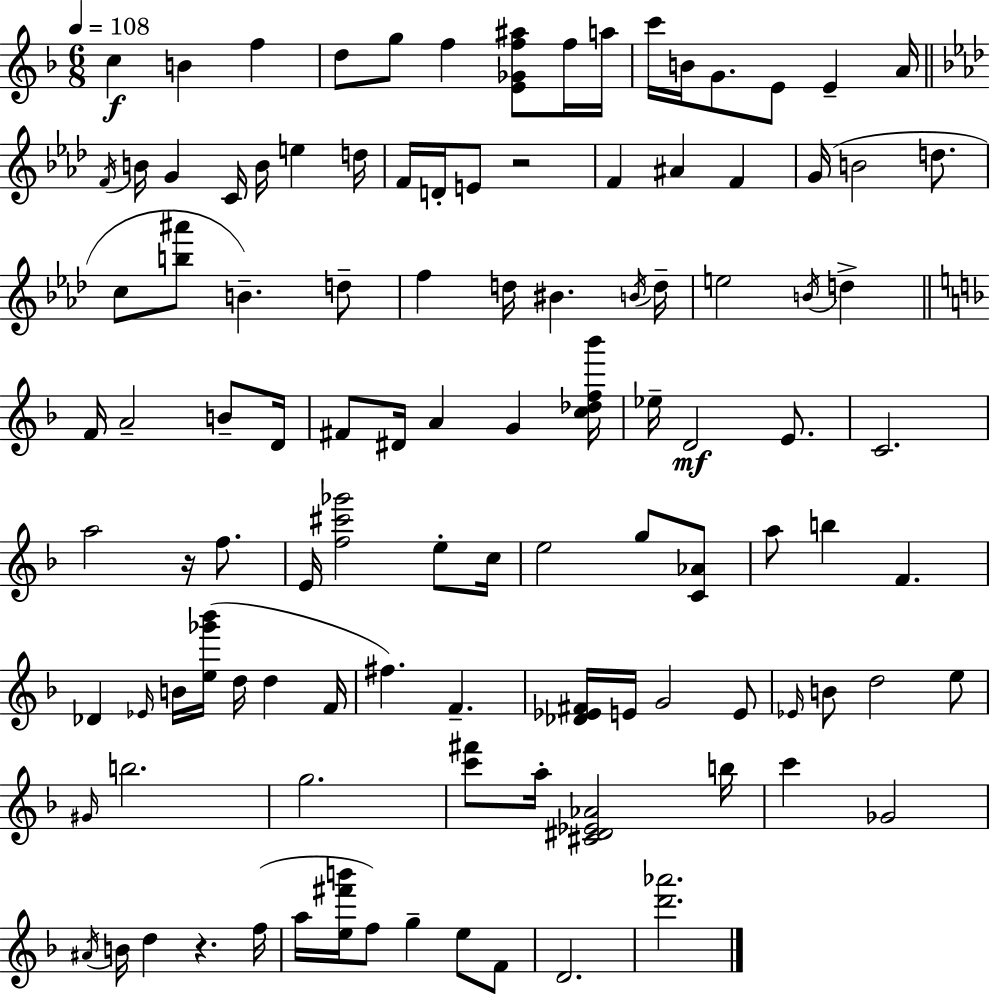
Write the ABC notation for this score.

X:1
T:
M:6/8
L:1/8
Q:1/4=108
K:Dm
!f!c2 =B2 f2 | d g f2 [E_Gf^a] f/2 =a/2 | c'/2 =B/2 G3/2 E !tenuto!E2 A/2 ||
K:Fm
{/F/2} =B/2 G2 C/2 =B/2 =e2 =d/2 | F/2 .=D/2 =E z4 | F2 ^A2 F2 | (G/2 =B4 =d3/2 |
c [=b^a'] !tenuto!=B3) !tenuto!=d | f2 =d/2 ^B3 {/=B/2} !tenuto!=d/2 | =e4 {/=B/2} !accent!=d2 ||
K:F
F/2 !tenuto!A4 !tenuto!=B D/2 | ^F ^D/2 A2 G2 [c_d=fb']/2 | !tenuto!_e/2 !mf!D4 =E3/2 | C6 |
a4 z/2 f3/2 | E/2 [f^c'_g']4 .e =c/2 | e4 g [C_A] | a =b2 F3 |
_D2 {_E/2} =B/2 ([=e_g'_b']/2 =d/2 =d2 F/2 | ^f3) !tenuto!=F3 | [_D_E^F]/2 =E/2 G4 =E | {_E/2} =B d4 =e |
{^G/2} =b6 | g6 | [c'^f'] .a/2 [^C^D_E_A]4 =b/2 | c'2 _G4 |
{/^A/2} =B/2 d2 z3 (f/2 | a/2 [e^f'=b']/2 =f) !tenuto!g2 e =F | D6 | [d'_a']6 |]